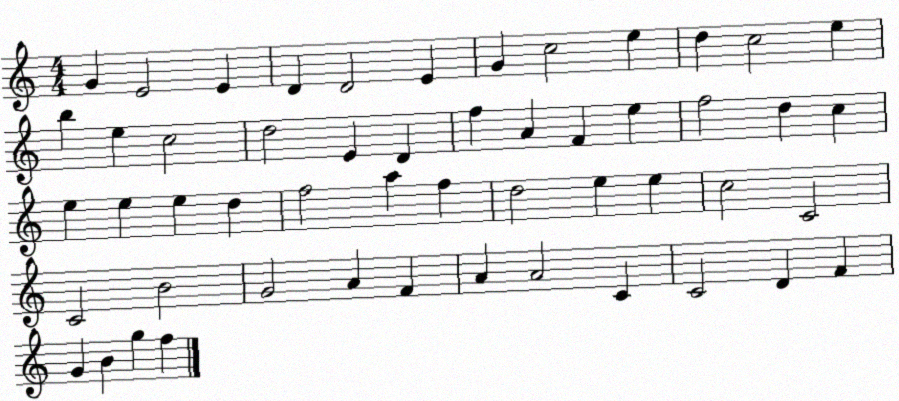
X:1
T:
M:4/4
L:1/8
K:C
G2 E4 E2 | D2 D4 E2 | G2 c4 e2 | d2 c4 e2 |
b2 e2 c4 | d4 E2 D2 | f2 A2 F2 e2 | f4 d2 c2 |
e2 e2 e2 d2 | f4 a2 f2 | d4 e2 e2 | c4 C4 |
C4 B4 | G4 A2 F2 | A2 A4 C2 | C4 D2 F2 |
G2 B2 g2 f2 |]